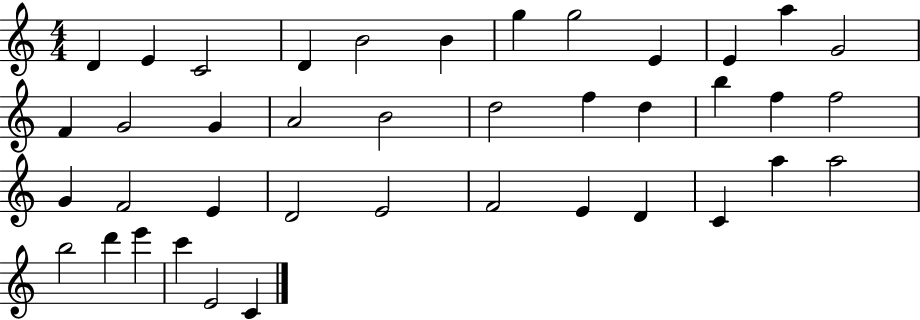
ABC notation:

X:1
T:
M:4/4
L:1/8
K:C
D2 E2 C4 | D2 B4 B2 | g2 g4 E2 | E2 a2 G4 |
F2 G4 G2 | A4 B4 | d4 f2 d2 | b2 f2 f4 |
G2 F4 E2 | D4 E4 | F4 E2 D2 | C2 a2 a4 |
b4 d'2 e'2 | c'2 E4 C2 |]